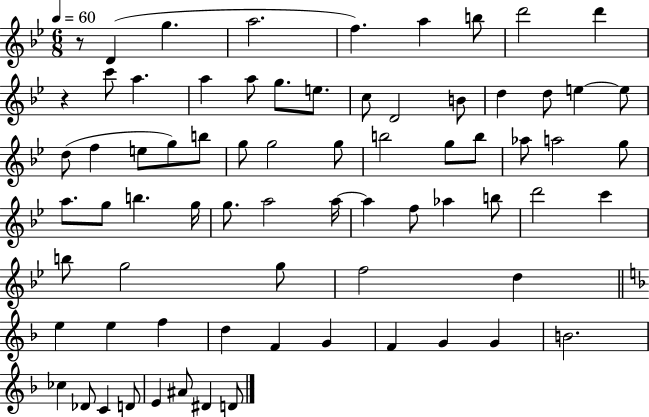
X:1
T:
M:6/8
L:1/8
Q:1/4=60
K:Bb
z (D2 g3 | a6 | f3) a2 =b | d'4 d'2 |
z2 c' a3 | a2 a g3/2 =e3/2 | c D4 =B | d2 d =e2- =e |
(d f2 =e g) =b | g g4 g | =b4 g =b | _a =a4 g |
a3/2 g =b3 g/2 | g3/2 a4 a/2- | a2 f _a2 =b | d'4 c'2 |
=b g4 g | f4 d2 ||
K:F
e2 e2 f2 | d2 F2 G2 | F2 G2 G2 | =B6 |
_c2 _D =C2 =D | E2 ^A ^D2 =D |]